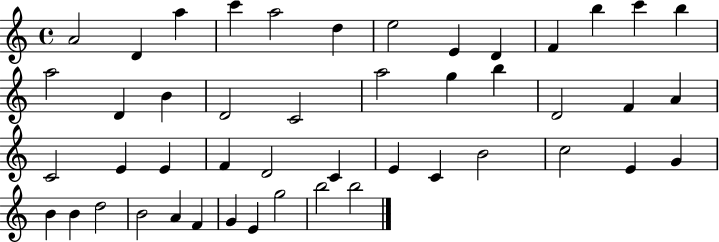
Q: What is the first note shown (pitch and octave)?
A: A4